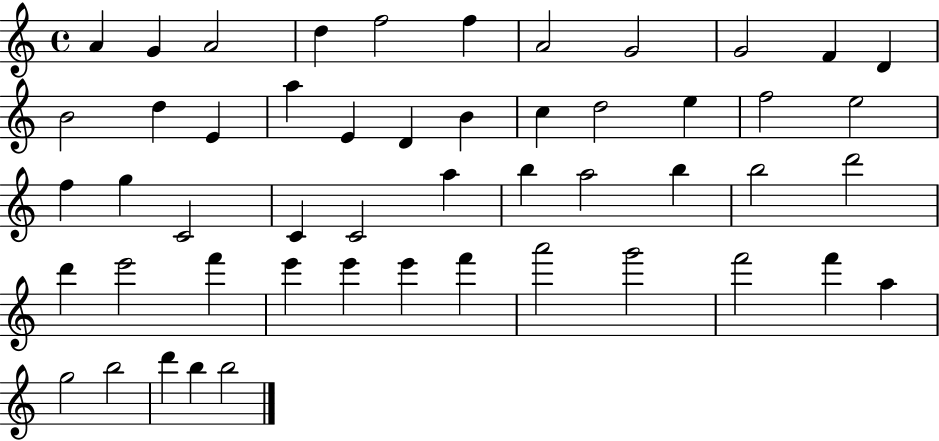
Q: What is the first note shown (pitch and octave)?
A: A4